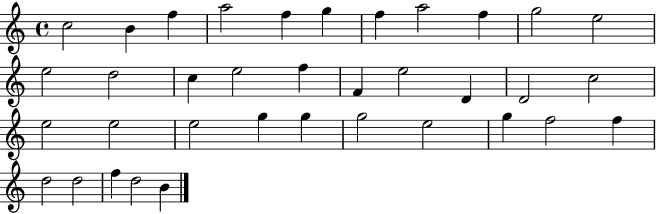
{
  \clef treble
  \time 4/4
  \defaultTimeSignature
  \key c \major
  c''2 b'4 f''4 | a''2 f''4 g''4 | f''4 a''2 f''4 | g''2 e''2 | \break e''2 d''2 | c''4 e''2 f''4 | f'4 e''2 d'4 | d'2 c''2 | \break e''2 e''2 | e''2 g''4 g''4 | g''2 e''2 | g''4 f''2 f''4 | \break d''2 d''2 | f''4 d''2 b'4 | \bar "|."
}